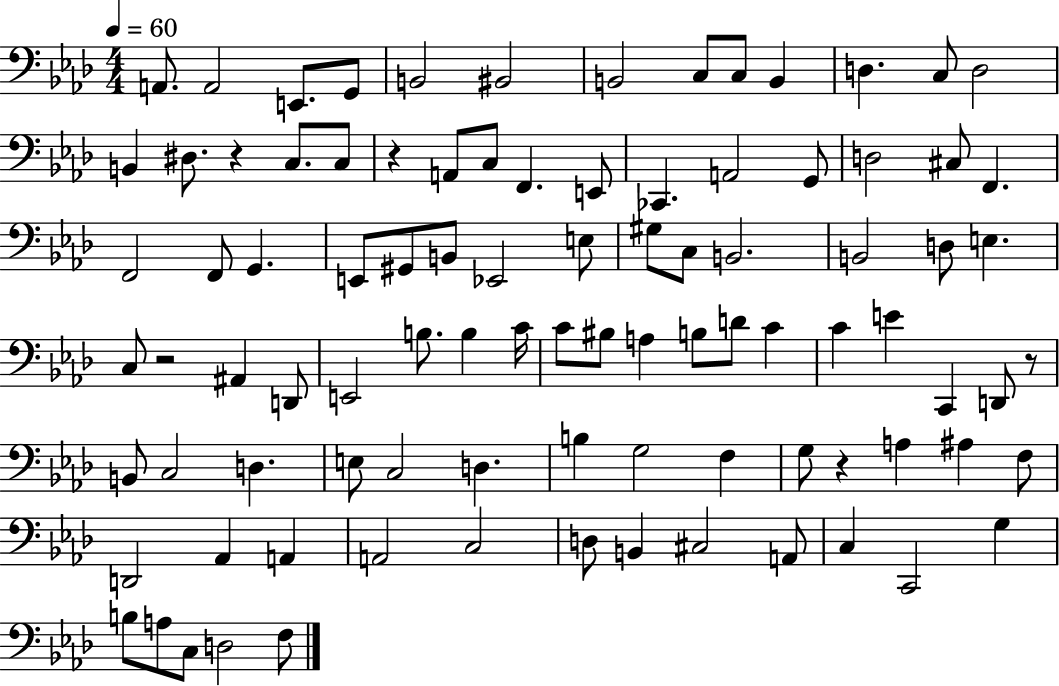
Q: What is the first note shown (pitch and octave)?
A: A2